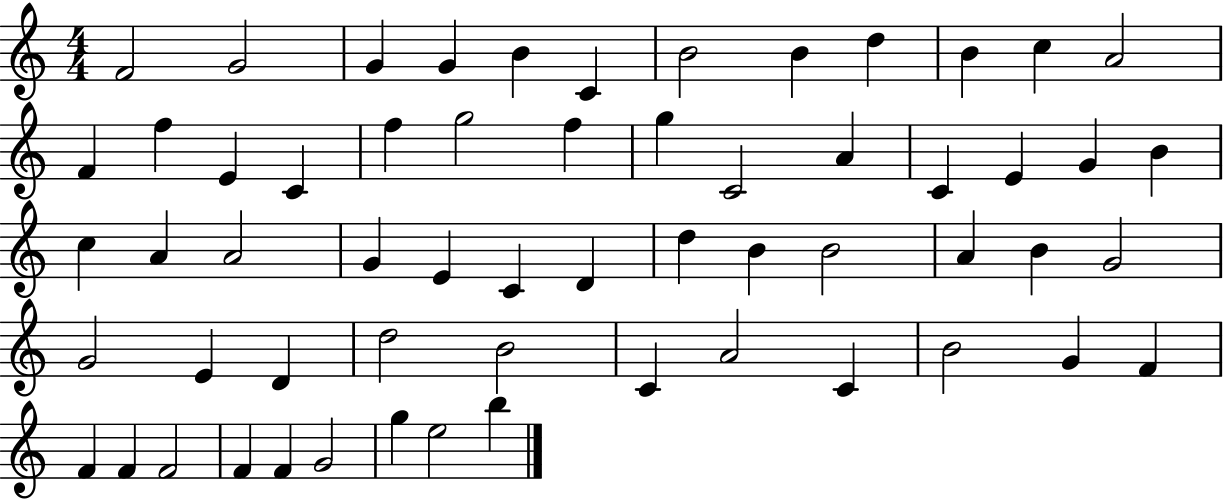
{
  \clef treble
  \numericTimeSignature
  \time 4/4
  \key c \major
  f'2 g'2 | g'4 g'4 b'4 c'4 | b'2 b'4 d''4 | b'4 c''4 a'2 | \break f'4 f''4 e'4 c'4 | f''4 g''2 f''4 | g''4 c'2 a'4 | c'4 e'4 g'4 b'4 | \break c''4 a'4 a'2 | g'4 e'4 c'4 d'4 | d''4 b'4 b'2 | a'4 b'4 g'2 | \break g'2 e'4 d'4 | d''2 b'2 | c'4 a'2 c'4 | b'2 g'4 f'4 | \break f'4 f'4 f'2 | f'4 f'4 g'2 | g''4 e''2 b''4 | \bar "|."
}